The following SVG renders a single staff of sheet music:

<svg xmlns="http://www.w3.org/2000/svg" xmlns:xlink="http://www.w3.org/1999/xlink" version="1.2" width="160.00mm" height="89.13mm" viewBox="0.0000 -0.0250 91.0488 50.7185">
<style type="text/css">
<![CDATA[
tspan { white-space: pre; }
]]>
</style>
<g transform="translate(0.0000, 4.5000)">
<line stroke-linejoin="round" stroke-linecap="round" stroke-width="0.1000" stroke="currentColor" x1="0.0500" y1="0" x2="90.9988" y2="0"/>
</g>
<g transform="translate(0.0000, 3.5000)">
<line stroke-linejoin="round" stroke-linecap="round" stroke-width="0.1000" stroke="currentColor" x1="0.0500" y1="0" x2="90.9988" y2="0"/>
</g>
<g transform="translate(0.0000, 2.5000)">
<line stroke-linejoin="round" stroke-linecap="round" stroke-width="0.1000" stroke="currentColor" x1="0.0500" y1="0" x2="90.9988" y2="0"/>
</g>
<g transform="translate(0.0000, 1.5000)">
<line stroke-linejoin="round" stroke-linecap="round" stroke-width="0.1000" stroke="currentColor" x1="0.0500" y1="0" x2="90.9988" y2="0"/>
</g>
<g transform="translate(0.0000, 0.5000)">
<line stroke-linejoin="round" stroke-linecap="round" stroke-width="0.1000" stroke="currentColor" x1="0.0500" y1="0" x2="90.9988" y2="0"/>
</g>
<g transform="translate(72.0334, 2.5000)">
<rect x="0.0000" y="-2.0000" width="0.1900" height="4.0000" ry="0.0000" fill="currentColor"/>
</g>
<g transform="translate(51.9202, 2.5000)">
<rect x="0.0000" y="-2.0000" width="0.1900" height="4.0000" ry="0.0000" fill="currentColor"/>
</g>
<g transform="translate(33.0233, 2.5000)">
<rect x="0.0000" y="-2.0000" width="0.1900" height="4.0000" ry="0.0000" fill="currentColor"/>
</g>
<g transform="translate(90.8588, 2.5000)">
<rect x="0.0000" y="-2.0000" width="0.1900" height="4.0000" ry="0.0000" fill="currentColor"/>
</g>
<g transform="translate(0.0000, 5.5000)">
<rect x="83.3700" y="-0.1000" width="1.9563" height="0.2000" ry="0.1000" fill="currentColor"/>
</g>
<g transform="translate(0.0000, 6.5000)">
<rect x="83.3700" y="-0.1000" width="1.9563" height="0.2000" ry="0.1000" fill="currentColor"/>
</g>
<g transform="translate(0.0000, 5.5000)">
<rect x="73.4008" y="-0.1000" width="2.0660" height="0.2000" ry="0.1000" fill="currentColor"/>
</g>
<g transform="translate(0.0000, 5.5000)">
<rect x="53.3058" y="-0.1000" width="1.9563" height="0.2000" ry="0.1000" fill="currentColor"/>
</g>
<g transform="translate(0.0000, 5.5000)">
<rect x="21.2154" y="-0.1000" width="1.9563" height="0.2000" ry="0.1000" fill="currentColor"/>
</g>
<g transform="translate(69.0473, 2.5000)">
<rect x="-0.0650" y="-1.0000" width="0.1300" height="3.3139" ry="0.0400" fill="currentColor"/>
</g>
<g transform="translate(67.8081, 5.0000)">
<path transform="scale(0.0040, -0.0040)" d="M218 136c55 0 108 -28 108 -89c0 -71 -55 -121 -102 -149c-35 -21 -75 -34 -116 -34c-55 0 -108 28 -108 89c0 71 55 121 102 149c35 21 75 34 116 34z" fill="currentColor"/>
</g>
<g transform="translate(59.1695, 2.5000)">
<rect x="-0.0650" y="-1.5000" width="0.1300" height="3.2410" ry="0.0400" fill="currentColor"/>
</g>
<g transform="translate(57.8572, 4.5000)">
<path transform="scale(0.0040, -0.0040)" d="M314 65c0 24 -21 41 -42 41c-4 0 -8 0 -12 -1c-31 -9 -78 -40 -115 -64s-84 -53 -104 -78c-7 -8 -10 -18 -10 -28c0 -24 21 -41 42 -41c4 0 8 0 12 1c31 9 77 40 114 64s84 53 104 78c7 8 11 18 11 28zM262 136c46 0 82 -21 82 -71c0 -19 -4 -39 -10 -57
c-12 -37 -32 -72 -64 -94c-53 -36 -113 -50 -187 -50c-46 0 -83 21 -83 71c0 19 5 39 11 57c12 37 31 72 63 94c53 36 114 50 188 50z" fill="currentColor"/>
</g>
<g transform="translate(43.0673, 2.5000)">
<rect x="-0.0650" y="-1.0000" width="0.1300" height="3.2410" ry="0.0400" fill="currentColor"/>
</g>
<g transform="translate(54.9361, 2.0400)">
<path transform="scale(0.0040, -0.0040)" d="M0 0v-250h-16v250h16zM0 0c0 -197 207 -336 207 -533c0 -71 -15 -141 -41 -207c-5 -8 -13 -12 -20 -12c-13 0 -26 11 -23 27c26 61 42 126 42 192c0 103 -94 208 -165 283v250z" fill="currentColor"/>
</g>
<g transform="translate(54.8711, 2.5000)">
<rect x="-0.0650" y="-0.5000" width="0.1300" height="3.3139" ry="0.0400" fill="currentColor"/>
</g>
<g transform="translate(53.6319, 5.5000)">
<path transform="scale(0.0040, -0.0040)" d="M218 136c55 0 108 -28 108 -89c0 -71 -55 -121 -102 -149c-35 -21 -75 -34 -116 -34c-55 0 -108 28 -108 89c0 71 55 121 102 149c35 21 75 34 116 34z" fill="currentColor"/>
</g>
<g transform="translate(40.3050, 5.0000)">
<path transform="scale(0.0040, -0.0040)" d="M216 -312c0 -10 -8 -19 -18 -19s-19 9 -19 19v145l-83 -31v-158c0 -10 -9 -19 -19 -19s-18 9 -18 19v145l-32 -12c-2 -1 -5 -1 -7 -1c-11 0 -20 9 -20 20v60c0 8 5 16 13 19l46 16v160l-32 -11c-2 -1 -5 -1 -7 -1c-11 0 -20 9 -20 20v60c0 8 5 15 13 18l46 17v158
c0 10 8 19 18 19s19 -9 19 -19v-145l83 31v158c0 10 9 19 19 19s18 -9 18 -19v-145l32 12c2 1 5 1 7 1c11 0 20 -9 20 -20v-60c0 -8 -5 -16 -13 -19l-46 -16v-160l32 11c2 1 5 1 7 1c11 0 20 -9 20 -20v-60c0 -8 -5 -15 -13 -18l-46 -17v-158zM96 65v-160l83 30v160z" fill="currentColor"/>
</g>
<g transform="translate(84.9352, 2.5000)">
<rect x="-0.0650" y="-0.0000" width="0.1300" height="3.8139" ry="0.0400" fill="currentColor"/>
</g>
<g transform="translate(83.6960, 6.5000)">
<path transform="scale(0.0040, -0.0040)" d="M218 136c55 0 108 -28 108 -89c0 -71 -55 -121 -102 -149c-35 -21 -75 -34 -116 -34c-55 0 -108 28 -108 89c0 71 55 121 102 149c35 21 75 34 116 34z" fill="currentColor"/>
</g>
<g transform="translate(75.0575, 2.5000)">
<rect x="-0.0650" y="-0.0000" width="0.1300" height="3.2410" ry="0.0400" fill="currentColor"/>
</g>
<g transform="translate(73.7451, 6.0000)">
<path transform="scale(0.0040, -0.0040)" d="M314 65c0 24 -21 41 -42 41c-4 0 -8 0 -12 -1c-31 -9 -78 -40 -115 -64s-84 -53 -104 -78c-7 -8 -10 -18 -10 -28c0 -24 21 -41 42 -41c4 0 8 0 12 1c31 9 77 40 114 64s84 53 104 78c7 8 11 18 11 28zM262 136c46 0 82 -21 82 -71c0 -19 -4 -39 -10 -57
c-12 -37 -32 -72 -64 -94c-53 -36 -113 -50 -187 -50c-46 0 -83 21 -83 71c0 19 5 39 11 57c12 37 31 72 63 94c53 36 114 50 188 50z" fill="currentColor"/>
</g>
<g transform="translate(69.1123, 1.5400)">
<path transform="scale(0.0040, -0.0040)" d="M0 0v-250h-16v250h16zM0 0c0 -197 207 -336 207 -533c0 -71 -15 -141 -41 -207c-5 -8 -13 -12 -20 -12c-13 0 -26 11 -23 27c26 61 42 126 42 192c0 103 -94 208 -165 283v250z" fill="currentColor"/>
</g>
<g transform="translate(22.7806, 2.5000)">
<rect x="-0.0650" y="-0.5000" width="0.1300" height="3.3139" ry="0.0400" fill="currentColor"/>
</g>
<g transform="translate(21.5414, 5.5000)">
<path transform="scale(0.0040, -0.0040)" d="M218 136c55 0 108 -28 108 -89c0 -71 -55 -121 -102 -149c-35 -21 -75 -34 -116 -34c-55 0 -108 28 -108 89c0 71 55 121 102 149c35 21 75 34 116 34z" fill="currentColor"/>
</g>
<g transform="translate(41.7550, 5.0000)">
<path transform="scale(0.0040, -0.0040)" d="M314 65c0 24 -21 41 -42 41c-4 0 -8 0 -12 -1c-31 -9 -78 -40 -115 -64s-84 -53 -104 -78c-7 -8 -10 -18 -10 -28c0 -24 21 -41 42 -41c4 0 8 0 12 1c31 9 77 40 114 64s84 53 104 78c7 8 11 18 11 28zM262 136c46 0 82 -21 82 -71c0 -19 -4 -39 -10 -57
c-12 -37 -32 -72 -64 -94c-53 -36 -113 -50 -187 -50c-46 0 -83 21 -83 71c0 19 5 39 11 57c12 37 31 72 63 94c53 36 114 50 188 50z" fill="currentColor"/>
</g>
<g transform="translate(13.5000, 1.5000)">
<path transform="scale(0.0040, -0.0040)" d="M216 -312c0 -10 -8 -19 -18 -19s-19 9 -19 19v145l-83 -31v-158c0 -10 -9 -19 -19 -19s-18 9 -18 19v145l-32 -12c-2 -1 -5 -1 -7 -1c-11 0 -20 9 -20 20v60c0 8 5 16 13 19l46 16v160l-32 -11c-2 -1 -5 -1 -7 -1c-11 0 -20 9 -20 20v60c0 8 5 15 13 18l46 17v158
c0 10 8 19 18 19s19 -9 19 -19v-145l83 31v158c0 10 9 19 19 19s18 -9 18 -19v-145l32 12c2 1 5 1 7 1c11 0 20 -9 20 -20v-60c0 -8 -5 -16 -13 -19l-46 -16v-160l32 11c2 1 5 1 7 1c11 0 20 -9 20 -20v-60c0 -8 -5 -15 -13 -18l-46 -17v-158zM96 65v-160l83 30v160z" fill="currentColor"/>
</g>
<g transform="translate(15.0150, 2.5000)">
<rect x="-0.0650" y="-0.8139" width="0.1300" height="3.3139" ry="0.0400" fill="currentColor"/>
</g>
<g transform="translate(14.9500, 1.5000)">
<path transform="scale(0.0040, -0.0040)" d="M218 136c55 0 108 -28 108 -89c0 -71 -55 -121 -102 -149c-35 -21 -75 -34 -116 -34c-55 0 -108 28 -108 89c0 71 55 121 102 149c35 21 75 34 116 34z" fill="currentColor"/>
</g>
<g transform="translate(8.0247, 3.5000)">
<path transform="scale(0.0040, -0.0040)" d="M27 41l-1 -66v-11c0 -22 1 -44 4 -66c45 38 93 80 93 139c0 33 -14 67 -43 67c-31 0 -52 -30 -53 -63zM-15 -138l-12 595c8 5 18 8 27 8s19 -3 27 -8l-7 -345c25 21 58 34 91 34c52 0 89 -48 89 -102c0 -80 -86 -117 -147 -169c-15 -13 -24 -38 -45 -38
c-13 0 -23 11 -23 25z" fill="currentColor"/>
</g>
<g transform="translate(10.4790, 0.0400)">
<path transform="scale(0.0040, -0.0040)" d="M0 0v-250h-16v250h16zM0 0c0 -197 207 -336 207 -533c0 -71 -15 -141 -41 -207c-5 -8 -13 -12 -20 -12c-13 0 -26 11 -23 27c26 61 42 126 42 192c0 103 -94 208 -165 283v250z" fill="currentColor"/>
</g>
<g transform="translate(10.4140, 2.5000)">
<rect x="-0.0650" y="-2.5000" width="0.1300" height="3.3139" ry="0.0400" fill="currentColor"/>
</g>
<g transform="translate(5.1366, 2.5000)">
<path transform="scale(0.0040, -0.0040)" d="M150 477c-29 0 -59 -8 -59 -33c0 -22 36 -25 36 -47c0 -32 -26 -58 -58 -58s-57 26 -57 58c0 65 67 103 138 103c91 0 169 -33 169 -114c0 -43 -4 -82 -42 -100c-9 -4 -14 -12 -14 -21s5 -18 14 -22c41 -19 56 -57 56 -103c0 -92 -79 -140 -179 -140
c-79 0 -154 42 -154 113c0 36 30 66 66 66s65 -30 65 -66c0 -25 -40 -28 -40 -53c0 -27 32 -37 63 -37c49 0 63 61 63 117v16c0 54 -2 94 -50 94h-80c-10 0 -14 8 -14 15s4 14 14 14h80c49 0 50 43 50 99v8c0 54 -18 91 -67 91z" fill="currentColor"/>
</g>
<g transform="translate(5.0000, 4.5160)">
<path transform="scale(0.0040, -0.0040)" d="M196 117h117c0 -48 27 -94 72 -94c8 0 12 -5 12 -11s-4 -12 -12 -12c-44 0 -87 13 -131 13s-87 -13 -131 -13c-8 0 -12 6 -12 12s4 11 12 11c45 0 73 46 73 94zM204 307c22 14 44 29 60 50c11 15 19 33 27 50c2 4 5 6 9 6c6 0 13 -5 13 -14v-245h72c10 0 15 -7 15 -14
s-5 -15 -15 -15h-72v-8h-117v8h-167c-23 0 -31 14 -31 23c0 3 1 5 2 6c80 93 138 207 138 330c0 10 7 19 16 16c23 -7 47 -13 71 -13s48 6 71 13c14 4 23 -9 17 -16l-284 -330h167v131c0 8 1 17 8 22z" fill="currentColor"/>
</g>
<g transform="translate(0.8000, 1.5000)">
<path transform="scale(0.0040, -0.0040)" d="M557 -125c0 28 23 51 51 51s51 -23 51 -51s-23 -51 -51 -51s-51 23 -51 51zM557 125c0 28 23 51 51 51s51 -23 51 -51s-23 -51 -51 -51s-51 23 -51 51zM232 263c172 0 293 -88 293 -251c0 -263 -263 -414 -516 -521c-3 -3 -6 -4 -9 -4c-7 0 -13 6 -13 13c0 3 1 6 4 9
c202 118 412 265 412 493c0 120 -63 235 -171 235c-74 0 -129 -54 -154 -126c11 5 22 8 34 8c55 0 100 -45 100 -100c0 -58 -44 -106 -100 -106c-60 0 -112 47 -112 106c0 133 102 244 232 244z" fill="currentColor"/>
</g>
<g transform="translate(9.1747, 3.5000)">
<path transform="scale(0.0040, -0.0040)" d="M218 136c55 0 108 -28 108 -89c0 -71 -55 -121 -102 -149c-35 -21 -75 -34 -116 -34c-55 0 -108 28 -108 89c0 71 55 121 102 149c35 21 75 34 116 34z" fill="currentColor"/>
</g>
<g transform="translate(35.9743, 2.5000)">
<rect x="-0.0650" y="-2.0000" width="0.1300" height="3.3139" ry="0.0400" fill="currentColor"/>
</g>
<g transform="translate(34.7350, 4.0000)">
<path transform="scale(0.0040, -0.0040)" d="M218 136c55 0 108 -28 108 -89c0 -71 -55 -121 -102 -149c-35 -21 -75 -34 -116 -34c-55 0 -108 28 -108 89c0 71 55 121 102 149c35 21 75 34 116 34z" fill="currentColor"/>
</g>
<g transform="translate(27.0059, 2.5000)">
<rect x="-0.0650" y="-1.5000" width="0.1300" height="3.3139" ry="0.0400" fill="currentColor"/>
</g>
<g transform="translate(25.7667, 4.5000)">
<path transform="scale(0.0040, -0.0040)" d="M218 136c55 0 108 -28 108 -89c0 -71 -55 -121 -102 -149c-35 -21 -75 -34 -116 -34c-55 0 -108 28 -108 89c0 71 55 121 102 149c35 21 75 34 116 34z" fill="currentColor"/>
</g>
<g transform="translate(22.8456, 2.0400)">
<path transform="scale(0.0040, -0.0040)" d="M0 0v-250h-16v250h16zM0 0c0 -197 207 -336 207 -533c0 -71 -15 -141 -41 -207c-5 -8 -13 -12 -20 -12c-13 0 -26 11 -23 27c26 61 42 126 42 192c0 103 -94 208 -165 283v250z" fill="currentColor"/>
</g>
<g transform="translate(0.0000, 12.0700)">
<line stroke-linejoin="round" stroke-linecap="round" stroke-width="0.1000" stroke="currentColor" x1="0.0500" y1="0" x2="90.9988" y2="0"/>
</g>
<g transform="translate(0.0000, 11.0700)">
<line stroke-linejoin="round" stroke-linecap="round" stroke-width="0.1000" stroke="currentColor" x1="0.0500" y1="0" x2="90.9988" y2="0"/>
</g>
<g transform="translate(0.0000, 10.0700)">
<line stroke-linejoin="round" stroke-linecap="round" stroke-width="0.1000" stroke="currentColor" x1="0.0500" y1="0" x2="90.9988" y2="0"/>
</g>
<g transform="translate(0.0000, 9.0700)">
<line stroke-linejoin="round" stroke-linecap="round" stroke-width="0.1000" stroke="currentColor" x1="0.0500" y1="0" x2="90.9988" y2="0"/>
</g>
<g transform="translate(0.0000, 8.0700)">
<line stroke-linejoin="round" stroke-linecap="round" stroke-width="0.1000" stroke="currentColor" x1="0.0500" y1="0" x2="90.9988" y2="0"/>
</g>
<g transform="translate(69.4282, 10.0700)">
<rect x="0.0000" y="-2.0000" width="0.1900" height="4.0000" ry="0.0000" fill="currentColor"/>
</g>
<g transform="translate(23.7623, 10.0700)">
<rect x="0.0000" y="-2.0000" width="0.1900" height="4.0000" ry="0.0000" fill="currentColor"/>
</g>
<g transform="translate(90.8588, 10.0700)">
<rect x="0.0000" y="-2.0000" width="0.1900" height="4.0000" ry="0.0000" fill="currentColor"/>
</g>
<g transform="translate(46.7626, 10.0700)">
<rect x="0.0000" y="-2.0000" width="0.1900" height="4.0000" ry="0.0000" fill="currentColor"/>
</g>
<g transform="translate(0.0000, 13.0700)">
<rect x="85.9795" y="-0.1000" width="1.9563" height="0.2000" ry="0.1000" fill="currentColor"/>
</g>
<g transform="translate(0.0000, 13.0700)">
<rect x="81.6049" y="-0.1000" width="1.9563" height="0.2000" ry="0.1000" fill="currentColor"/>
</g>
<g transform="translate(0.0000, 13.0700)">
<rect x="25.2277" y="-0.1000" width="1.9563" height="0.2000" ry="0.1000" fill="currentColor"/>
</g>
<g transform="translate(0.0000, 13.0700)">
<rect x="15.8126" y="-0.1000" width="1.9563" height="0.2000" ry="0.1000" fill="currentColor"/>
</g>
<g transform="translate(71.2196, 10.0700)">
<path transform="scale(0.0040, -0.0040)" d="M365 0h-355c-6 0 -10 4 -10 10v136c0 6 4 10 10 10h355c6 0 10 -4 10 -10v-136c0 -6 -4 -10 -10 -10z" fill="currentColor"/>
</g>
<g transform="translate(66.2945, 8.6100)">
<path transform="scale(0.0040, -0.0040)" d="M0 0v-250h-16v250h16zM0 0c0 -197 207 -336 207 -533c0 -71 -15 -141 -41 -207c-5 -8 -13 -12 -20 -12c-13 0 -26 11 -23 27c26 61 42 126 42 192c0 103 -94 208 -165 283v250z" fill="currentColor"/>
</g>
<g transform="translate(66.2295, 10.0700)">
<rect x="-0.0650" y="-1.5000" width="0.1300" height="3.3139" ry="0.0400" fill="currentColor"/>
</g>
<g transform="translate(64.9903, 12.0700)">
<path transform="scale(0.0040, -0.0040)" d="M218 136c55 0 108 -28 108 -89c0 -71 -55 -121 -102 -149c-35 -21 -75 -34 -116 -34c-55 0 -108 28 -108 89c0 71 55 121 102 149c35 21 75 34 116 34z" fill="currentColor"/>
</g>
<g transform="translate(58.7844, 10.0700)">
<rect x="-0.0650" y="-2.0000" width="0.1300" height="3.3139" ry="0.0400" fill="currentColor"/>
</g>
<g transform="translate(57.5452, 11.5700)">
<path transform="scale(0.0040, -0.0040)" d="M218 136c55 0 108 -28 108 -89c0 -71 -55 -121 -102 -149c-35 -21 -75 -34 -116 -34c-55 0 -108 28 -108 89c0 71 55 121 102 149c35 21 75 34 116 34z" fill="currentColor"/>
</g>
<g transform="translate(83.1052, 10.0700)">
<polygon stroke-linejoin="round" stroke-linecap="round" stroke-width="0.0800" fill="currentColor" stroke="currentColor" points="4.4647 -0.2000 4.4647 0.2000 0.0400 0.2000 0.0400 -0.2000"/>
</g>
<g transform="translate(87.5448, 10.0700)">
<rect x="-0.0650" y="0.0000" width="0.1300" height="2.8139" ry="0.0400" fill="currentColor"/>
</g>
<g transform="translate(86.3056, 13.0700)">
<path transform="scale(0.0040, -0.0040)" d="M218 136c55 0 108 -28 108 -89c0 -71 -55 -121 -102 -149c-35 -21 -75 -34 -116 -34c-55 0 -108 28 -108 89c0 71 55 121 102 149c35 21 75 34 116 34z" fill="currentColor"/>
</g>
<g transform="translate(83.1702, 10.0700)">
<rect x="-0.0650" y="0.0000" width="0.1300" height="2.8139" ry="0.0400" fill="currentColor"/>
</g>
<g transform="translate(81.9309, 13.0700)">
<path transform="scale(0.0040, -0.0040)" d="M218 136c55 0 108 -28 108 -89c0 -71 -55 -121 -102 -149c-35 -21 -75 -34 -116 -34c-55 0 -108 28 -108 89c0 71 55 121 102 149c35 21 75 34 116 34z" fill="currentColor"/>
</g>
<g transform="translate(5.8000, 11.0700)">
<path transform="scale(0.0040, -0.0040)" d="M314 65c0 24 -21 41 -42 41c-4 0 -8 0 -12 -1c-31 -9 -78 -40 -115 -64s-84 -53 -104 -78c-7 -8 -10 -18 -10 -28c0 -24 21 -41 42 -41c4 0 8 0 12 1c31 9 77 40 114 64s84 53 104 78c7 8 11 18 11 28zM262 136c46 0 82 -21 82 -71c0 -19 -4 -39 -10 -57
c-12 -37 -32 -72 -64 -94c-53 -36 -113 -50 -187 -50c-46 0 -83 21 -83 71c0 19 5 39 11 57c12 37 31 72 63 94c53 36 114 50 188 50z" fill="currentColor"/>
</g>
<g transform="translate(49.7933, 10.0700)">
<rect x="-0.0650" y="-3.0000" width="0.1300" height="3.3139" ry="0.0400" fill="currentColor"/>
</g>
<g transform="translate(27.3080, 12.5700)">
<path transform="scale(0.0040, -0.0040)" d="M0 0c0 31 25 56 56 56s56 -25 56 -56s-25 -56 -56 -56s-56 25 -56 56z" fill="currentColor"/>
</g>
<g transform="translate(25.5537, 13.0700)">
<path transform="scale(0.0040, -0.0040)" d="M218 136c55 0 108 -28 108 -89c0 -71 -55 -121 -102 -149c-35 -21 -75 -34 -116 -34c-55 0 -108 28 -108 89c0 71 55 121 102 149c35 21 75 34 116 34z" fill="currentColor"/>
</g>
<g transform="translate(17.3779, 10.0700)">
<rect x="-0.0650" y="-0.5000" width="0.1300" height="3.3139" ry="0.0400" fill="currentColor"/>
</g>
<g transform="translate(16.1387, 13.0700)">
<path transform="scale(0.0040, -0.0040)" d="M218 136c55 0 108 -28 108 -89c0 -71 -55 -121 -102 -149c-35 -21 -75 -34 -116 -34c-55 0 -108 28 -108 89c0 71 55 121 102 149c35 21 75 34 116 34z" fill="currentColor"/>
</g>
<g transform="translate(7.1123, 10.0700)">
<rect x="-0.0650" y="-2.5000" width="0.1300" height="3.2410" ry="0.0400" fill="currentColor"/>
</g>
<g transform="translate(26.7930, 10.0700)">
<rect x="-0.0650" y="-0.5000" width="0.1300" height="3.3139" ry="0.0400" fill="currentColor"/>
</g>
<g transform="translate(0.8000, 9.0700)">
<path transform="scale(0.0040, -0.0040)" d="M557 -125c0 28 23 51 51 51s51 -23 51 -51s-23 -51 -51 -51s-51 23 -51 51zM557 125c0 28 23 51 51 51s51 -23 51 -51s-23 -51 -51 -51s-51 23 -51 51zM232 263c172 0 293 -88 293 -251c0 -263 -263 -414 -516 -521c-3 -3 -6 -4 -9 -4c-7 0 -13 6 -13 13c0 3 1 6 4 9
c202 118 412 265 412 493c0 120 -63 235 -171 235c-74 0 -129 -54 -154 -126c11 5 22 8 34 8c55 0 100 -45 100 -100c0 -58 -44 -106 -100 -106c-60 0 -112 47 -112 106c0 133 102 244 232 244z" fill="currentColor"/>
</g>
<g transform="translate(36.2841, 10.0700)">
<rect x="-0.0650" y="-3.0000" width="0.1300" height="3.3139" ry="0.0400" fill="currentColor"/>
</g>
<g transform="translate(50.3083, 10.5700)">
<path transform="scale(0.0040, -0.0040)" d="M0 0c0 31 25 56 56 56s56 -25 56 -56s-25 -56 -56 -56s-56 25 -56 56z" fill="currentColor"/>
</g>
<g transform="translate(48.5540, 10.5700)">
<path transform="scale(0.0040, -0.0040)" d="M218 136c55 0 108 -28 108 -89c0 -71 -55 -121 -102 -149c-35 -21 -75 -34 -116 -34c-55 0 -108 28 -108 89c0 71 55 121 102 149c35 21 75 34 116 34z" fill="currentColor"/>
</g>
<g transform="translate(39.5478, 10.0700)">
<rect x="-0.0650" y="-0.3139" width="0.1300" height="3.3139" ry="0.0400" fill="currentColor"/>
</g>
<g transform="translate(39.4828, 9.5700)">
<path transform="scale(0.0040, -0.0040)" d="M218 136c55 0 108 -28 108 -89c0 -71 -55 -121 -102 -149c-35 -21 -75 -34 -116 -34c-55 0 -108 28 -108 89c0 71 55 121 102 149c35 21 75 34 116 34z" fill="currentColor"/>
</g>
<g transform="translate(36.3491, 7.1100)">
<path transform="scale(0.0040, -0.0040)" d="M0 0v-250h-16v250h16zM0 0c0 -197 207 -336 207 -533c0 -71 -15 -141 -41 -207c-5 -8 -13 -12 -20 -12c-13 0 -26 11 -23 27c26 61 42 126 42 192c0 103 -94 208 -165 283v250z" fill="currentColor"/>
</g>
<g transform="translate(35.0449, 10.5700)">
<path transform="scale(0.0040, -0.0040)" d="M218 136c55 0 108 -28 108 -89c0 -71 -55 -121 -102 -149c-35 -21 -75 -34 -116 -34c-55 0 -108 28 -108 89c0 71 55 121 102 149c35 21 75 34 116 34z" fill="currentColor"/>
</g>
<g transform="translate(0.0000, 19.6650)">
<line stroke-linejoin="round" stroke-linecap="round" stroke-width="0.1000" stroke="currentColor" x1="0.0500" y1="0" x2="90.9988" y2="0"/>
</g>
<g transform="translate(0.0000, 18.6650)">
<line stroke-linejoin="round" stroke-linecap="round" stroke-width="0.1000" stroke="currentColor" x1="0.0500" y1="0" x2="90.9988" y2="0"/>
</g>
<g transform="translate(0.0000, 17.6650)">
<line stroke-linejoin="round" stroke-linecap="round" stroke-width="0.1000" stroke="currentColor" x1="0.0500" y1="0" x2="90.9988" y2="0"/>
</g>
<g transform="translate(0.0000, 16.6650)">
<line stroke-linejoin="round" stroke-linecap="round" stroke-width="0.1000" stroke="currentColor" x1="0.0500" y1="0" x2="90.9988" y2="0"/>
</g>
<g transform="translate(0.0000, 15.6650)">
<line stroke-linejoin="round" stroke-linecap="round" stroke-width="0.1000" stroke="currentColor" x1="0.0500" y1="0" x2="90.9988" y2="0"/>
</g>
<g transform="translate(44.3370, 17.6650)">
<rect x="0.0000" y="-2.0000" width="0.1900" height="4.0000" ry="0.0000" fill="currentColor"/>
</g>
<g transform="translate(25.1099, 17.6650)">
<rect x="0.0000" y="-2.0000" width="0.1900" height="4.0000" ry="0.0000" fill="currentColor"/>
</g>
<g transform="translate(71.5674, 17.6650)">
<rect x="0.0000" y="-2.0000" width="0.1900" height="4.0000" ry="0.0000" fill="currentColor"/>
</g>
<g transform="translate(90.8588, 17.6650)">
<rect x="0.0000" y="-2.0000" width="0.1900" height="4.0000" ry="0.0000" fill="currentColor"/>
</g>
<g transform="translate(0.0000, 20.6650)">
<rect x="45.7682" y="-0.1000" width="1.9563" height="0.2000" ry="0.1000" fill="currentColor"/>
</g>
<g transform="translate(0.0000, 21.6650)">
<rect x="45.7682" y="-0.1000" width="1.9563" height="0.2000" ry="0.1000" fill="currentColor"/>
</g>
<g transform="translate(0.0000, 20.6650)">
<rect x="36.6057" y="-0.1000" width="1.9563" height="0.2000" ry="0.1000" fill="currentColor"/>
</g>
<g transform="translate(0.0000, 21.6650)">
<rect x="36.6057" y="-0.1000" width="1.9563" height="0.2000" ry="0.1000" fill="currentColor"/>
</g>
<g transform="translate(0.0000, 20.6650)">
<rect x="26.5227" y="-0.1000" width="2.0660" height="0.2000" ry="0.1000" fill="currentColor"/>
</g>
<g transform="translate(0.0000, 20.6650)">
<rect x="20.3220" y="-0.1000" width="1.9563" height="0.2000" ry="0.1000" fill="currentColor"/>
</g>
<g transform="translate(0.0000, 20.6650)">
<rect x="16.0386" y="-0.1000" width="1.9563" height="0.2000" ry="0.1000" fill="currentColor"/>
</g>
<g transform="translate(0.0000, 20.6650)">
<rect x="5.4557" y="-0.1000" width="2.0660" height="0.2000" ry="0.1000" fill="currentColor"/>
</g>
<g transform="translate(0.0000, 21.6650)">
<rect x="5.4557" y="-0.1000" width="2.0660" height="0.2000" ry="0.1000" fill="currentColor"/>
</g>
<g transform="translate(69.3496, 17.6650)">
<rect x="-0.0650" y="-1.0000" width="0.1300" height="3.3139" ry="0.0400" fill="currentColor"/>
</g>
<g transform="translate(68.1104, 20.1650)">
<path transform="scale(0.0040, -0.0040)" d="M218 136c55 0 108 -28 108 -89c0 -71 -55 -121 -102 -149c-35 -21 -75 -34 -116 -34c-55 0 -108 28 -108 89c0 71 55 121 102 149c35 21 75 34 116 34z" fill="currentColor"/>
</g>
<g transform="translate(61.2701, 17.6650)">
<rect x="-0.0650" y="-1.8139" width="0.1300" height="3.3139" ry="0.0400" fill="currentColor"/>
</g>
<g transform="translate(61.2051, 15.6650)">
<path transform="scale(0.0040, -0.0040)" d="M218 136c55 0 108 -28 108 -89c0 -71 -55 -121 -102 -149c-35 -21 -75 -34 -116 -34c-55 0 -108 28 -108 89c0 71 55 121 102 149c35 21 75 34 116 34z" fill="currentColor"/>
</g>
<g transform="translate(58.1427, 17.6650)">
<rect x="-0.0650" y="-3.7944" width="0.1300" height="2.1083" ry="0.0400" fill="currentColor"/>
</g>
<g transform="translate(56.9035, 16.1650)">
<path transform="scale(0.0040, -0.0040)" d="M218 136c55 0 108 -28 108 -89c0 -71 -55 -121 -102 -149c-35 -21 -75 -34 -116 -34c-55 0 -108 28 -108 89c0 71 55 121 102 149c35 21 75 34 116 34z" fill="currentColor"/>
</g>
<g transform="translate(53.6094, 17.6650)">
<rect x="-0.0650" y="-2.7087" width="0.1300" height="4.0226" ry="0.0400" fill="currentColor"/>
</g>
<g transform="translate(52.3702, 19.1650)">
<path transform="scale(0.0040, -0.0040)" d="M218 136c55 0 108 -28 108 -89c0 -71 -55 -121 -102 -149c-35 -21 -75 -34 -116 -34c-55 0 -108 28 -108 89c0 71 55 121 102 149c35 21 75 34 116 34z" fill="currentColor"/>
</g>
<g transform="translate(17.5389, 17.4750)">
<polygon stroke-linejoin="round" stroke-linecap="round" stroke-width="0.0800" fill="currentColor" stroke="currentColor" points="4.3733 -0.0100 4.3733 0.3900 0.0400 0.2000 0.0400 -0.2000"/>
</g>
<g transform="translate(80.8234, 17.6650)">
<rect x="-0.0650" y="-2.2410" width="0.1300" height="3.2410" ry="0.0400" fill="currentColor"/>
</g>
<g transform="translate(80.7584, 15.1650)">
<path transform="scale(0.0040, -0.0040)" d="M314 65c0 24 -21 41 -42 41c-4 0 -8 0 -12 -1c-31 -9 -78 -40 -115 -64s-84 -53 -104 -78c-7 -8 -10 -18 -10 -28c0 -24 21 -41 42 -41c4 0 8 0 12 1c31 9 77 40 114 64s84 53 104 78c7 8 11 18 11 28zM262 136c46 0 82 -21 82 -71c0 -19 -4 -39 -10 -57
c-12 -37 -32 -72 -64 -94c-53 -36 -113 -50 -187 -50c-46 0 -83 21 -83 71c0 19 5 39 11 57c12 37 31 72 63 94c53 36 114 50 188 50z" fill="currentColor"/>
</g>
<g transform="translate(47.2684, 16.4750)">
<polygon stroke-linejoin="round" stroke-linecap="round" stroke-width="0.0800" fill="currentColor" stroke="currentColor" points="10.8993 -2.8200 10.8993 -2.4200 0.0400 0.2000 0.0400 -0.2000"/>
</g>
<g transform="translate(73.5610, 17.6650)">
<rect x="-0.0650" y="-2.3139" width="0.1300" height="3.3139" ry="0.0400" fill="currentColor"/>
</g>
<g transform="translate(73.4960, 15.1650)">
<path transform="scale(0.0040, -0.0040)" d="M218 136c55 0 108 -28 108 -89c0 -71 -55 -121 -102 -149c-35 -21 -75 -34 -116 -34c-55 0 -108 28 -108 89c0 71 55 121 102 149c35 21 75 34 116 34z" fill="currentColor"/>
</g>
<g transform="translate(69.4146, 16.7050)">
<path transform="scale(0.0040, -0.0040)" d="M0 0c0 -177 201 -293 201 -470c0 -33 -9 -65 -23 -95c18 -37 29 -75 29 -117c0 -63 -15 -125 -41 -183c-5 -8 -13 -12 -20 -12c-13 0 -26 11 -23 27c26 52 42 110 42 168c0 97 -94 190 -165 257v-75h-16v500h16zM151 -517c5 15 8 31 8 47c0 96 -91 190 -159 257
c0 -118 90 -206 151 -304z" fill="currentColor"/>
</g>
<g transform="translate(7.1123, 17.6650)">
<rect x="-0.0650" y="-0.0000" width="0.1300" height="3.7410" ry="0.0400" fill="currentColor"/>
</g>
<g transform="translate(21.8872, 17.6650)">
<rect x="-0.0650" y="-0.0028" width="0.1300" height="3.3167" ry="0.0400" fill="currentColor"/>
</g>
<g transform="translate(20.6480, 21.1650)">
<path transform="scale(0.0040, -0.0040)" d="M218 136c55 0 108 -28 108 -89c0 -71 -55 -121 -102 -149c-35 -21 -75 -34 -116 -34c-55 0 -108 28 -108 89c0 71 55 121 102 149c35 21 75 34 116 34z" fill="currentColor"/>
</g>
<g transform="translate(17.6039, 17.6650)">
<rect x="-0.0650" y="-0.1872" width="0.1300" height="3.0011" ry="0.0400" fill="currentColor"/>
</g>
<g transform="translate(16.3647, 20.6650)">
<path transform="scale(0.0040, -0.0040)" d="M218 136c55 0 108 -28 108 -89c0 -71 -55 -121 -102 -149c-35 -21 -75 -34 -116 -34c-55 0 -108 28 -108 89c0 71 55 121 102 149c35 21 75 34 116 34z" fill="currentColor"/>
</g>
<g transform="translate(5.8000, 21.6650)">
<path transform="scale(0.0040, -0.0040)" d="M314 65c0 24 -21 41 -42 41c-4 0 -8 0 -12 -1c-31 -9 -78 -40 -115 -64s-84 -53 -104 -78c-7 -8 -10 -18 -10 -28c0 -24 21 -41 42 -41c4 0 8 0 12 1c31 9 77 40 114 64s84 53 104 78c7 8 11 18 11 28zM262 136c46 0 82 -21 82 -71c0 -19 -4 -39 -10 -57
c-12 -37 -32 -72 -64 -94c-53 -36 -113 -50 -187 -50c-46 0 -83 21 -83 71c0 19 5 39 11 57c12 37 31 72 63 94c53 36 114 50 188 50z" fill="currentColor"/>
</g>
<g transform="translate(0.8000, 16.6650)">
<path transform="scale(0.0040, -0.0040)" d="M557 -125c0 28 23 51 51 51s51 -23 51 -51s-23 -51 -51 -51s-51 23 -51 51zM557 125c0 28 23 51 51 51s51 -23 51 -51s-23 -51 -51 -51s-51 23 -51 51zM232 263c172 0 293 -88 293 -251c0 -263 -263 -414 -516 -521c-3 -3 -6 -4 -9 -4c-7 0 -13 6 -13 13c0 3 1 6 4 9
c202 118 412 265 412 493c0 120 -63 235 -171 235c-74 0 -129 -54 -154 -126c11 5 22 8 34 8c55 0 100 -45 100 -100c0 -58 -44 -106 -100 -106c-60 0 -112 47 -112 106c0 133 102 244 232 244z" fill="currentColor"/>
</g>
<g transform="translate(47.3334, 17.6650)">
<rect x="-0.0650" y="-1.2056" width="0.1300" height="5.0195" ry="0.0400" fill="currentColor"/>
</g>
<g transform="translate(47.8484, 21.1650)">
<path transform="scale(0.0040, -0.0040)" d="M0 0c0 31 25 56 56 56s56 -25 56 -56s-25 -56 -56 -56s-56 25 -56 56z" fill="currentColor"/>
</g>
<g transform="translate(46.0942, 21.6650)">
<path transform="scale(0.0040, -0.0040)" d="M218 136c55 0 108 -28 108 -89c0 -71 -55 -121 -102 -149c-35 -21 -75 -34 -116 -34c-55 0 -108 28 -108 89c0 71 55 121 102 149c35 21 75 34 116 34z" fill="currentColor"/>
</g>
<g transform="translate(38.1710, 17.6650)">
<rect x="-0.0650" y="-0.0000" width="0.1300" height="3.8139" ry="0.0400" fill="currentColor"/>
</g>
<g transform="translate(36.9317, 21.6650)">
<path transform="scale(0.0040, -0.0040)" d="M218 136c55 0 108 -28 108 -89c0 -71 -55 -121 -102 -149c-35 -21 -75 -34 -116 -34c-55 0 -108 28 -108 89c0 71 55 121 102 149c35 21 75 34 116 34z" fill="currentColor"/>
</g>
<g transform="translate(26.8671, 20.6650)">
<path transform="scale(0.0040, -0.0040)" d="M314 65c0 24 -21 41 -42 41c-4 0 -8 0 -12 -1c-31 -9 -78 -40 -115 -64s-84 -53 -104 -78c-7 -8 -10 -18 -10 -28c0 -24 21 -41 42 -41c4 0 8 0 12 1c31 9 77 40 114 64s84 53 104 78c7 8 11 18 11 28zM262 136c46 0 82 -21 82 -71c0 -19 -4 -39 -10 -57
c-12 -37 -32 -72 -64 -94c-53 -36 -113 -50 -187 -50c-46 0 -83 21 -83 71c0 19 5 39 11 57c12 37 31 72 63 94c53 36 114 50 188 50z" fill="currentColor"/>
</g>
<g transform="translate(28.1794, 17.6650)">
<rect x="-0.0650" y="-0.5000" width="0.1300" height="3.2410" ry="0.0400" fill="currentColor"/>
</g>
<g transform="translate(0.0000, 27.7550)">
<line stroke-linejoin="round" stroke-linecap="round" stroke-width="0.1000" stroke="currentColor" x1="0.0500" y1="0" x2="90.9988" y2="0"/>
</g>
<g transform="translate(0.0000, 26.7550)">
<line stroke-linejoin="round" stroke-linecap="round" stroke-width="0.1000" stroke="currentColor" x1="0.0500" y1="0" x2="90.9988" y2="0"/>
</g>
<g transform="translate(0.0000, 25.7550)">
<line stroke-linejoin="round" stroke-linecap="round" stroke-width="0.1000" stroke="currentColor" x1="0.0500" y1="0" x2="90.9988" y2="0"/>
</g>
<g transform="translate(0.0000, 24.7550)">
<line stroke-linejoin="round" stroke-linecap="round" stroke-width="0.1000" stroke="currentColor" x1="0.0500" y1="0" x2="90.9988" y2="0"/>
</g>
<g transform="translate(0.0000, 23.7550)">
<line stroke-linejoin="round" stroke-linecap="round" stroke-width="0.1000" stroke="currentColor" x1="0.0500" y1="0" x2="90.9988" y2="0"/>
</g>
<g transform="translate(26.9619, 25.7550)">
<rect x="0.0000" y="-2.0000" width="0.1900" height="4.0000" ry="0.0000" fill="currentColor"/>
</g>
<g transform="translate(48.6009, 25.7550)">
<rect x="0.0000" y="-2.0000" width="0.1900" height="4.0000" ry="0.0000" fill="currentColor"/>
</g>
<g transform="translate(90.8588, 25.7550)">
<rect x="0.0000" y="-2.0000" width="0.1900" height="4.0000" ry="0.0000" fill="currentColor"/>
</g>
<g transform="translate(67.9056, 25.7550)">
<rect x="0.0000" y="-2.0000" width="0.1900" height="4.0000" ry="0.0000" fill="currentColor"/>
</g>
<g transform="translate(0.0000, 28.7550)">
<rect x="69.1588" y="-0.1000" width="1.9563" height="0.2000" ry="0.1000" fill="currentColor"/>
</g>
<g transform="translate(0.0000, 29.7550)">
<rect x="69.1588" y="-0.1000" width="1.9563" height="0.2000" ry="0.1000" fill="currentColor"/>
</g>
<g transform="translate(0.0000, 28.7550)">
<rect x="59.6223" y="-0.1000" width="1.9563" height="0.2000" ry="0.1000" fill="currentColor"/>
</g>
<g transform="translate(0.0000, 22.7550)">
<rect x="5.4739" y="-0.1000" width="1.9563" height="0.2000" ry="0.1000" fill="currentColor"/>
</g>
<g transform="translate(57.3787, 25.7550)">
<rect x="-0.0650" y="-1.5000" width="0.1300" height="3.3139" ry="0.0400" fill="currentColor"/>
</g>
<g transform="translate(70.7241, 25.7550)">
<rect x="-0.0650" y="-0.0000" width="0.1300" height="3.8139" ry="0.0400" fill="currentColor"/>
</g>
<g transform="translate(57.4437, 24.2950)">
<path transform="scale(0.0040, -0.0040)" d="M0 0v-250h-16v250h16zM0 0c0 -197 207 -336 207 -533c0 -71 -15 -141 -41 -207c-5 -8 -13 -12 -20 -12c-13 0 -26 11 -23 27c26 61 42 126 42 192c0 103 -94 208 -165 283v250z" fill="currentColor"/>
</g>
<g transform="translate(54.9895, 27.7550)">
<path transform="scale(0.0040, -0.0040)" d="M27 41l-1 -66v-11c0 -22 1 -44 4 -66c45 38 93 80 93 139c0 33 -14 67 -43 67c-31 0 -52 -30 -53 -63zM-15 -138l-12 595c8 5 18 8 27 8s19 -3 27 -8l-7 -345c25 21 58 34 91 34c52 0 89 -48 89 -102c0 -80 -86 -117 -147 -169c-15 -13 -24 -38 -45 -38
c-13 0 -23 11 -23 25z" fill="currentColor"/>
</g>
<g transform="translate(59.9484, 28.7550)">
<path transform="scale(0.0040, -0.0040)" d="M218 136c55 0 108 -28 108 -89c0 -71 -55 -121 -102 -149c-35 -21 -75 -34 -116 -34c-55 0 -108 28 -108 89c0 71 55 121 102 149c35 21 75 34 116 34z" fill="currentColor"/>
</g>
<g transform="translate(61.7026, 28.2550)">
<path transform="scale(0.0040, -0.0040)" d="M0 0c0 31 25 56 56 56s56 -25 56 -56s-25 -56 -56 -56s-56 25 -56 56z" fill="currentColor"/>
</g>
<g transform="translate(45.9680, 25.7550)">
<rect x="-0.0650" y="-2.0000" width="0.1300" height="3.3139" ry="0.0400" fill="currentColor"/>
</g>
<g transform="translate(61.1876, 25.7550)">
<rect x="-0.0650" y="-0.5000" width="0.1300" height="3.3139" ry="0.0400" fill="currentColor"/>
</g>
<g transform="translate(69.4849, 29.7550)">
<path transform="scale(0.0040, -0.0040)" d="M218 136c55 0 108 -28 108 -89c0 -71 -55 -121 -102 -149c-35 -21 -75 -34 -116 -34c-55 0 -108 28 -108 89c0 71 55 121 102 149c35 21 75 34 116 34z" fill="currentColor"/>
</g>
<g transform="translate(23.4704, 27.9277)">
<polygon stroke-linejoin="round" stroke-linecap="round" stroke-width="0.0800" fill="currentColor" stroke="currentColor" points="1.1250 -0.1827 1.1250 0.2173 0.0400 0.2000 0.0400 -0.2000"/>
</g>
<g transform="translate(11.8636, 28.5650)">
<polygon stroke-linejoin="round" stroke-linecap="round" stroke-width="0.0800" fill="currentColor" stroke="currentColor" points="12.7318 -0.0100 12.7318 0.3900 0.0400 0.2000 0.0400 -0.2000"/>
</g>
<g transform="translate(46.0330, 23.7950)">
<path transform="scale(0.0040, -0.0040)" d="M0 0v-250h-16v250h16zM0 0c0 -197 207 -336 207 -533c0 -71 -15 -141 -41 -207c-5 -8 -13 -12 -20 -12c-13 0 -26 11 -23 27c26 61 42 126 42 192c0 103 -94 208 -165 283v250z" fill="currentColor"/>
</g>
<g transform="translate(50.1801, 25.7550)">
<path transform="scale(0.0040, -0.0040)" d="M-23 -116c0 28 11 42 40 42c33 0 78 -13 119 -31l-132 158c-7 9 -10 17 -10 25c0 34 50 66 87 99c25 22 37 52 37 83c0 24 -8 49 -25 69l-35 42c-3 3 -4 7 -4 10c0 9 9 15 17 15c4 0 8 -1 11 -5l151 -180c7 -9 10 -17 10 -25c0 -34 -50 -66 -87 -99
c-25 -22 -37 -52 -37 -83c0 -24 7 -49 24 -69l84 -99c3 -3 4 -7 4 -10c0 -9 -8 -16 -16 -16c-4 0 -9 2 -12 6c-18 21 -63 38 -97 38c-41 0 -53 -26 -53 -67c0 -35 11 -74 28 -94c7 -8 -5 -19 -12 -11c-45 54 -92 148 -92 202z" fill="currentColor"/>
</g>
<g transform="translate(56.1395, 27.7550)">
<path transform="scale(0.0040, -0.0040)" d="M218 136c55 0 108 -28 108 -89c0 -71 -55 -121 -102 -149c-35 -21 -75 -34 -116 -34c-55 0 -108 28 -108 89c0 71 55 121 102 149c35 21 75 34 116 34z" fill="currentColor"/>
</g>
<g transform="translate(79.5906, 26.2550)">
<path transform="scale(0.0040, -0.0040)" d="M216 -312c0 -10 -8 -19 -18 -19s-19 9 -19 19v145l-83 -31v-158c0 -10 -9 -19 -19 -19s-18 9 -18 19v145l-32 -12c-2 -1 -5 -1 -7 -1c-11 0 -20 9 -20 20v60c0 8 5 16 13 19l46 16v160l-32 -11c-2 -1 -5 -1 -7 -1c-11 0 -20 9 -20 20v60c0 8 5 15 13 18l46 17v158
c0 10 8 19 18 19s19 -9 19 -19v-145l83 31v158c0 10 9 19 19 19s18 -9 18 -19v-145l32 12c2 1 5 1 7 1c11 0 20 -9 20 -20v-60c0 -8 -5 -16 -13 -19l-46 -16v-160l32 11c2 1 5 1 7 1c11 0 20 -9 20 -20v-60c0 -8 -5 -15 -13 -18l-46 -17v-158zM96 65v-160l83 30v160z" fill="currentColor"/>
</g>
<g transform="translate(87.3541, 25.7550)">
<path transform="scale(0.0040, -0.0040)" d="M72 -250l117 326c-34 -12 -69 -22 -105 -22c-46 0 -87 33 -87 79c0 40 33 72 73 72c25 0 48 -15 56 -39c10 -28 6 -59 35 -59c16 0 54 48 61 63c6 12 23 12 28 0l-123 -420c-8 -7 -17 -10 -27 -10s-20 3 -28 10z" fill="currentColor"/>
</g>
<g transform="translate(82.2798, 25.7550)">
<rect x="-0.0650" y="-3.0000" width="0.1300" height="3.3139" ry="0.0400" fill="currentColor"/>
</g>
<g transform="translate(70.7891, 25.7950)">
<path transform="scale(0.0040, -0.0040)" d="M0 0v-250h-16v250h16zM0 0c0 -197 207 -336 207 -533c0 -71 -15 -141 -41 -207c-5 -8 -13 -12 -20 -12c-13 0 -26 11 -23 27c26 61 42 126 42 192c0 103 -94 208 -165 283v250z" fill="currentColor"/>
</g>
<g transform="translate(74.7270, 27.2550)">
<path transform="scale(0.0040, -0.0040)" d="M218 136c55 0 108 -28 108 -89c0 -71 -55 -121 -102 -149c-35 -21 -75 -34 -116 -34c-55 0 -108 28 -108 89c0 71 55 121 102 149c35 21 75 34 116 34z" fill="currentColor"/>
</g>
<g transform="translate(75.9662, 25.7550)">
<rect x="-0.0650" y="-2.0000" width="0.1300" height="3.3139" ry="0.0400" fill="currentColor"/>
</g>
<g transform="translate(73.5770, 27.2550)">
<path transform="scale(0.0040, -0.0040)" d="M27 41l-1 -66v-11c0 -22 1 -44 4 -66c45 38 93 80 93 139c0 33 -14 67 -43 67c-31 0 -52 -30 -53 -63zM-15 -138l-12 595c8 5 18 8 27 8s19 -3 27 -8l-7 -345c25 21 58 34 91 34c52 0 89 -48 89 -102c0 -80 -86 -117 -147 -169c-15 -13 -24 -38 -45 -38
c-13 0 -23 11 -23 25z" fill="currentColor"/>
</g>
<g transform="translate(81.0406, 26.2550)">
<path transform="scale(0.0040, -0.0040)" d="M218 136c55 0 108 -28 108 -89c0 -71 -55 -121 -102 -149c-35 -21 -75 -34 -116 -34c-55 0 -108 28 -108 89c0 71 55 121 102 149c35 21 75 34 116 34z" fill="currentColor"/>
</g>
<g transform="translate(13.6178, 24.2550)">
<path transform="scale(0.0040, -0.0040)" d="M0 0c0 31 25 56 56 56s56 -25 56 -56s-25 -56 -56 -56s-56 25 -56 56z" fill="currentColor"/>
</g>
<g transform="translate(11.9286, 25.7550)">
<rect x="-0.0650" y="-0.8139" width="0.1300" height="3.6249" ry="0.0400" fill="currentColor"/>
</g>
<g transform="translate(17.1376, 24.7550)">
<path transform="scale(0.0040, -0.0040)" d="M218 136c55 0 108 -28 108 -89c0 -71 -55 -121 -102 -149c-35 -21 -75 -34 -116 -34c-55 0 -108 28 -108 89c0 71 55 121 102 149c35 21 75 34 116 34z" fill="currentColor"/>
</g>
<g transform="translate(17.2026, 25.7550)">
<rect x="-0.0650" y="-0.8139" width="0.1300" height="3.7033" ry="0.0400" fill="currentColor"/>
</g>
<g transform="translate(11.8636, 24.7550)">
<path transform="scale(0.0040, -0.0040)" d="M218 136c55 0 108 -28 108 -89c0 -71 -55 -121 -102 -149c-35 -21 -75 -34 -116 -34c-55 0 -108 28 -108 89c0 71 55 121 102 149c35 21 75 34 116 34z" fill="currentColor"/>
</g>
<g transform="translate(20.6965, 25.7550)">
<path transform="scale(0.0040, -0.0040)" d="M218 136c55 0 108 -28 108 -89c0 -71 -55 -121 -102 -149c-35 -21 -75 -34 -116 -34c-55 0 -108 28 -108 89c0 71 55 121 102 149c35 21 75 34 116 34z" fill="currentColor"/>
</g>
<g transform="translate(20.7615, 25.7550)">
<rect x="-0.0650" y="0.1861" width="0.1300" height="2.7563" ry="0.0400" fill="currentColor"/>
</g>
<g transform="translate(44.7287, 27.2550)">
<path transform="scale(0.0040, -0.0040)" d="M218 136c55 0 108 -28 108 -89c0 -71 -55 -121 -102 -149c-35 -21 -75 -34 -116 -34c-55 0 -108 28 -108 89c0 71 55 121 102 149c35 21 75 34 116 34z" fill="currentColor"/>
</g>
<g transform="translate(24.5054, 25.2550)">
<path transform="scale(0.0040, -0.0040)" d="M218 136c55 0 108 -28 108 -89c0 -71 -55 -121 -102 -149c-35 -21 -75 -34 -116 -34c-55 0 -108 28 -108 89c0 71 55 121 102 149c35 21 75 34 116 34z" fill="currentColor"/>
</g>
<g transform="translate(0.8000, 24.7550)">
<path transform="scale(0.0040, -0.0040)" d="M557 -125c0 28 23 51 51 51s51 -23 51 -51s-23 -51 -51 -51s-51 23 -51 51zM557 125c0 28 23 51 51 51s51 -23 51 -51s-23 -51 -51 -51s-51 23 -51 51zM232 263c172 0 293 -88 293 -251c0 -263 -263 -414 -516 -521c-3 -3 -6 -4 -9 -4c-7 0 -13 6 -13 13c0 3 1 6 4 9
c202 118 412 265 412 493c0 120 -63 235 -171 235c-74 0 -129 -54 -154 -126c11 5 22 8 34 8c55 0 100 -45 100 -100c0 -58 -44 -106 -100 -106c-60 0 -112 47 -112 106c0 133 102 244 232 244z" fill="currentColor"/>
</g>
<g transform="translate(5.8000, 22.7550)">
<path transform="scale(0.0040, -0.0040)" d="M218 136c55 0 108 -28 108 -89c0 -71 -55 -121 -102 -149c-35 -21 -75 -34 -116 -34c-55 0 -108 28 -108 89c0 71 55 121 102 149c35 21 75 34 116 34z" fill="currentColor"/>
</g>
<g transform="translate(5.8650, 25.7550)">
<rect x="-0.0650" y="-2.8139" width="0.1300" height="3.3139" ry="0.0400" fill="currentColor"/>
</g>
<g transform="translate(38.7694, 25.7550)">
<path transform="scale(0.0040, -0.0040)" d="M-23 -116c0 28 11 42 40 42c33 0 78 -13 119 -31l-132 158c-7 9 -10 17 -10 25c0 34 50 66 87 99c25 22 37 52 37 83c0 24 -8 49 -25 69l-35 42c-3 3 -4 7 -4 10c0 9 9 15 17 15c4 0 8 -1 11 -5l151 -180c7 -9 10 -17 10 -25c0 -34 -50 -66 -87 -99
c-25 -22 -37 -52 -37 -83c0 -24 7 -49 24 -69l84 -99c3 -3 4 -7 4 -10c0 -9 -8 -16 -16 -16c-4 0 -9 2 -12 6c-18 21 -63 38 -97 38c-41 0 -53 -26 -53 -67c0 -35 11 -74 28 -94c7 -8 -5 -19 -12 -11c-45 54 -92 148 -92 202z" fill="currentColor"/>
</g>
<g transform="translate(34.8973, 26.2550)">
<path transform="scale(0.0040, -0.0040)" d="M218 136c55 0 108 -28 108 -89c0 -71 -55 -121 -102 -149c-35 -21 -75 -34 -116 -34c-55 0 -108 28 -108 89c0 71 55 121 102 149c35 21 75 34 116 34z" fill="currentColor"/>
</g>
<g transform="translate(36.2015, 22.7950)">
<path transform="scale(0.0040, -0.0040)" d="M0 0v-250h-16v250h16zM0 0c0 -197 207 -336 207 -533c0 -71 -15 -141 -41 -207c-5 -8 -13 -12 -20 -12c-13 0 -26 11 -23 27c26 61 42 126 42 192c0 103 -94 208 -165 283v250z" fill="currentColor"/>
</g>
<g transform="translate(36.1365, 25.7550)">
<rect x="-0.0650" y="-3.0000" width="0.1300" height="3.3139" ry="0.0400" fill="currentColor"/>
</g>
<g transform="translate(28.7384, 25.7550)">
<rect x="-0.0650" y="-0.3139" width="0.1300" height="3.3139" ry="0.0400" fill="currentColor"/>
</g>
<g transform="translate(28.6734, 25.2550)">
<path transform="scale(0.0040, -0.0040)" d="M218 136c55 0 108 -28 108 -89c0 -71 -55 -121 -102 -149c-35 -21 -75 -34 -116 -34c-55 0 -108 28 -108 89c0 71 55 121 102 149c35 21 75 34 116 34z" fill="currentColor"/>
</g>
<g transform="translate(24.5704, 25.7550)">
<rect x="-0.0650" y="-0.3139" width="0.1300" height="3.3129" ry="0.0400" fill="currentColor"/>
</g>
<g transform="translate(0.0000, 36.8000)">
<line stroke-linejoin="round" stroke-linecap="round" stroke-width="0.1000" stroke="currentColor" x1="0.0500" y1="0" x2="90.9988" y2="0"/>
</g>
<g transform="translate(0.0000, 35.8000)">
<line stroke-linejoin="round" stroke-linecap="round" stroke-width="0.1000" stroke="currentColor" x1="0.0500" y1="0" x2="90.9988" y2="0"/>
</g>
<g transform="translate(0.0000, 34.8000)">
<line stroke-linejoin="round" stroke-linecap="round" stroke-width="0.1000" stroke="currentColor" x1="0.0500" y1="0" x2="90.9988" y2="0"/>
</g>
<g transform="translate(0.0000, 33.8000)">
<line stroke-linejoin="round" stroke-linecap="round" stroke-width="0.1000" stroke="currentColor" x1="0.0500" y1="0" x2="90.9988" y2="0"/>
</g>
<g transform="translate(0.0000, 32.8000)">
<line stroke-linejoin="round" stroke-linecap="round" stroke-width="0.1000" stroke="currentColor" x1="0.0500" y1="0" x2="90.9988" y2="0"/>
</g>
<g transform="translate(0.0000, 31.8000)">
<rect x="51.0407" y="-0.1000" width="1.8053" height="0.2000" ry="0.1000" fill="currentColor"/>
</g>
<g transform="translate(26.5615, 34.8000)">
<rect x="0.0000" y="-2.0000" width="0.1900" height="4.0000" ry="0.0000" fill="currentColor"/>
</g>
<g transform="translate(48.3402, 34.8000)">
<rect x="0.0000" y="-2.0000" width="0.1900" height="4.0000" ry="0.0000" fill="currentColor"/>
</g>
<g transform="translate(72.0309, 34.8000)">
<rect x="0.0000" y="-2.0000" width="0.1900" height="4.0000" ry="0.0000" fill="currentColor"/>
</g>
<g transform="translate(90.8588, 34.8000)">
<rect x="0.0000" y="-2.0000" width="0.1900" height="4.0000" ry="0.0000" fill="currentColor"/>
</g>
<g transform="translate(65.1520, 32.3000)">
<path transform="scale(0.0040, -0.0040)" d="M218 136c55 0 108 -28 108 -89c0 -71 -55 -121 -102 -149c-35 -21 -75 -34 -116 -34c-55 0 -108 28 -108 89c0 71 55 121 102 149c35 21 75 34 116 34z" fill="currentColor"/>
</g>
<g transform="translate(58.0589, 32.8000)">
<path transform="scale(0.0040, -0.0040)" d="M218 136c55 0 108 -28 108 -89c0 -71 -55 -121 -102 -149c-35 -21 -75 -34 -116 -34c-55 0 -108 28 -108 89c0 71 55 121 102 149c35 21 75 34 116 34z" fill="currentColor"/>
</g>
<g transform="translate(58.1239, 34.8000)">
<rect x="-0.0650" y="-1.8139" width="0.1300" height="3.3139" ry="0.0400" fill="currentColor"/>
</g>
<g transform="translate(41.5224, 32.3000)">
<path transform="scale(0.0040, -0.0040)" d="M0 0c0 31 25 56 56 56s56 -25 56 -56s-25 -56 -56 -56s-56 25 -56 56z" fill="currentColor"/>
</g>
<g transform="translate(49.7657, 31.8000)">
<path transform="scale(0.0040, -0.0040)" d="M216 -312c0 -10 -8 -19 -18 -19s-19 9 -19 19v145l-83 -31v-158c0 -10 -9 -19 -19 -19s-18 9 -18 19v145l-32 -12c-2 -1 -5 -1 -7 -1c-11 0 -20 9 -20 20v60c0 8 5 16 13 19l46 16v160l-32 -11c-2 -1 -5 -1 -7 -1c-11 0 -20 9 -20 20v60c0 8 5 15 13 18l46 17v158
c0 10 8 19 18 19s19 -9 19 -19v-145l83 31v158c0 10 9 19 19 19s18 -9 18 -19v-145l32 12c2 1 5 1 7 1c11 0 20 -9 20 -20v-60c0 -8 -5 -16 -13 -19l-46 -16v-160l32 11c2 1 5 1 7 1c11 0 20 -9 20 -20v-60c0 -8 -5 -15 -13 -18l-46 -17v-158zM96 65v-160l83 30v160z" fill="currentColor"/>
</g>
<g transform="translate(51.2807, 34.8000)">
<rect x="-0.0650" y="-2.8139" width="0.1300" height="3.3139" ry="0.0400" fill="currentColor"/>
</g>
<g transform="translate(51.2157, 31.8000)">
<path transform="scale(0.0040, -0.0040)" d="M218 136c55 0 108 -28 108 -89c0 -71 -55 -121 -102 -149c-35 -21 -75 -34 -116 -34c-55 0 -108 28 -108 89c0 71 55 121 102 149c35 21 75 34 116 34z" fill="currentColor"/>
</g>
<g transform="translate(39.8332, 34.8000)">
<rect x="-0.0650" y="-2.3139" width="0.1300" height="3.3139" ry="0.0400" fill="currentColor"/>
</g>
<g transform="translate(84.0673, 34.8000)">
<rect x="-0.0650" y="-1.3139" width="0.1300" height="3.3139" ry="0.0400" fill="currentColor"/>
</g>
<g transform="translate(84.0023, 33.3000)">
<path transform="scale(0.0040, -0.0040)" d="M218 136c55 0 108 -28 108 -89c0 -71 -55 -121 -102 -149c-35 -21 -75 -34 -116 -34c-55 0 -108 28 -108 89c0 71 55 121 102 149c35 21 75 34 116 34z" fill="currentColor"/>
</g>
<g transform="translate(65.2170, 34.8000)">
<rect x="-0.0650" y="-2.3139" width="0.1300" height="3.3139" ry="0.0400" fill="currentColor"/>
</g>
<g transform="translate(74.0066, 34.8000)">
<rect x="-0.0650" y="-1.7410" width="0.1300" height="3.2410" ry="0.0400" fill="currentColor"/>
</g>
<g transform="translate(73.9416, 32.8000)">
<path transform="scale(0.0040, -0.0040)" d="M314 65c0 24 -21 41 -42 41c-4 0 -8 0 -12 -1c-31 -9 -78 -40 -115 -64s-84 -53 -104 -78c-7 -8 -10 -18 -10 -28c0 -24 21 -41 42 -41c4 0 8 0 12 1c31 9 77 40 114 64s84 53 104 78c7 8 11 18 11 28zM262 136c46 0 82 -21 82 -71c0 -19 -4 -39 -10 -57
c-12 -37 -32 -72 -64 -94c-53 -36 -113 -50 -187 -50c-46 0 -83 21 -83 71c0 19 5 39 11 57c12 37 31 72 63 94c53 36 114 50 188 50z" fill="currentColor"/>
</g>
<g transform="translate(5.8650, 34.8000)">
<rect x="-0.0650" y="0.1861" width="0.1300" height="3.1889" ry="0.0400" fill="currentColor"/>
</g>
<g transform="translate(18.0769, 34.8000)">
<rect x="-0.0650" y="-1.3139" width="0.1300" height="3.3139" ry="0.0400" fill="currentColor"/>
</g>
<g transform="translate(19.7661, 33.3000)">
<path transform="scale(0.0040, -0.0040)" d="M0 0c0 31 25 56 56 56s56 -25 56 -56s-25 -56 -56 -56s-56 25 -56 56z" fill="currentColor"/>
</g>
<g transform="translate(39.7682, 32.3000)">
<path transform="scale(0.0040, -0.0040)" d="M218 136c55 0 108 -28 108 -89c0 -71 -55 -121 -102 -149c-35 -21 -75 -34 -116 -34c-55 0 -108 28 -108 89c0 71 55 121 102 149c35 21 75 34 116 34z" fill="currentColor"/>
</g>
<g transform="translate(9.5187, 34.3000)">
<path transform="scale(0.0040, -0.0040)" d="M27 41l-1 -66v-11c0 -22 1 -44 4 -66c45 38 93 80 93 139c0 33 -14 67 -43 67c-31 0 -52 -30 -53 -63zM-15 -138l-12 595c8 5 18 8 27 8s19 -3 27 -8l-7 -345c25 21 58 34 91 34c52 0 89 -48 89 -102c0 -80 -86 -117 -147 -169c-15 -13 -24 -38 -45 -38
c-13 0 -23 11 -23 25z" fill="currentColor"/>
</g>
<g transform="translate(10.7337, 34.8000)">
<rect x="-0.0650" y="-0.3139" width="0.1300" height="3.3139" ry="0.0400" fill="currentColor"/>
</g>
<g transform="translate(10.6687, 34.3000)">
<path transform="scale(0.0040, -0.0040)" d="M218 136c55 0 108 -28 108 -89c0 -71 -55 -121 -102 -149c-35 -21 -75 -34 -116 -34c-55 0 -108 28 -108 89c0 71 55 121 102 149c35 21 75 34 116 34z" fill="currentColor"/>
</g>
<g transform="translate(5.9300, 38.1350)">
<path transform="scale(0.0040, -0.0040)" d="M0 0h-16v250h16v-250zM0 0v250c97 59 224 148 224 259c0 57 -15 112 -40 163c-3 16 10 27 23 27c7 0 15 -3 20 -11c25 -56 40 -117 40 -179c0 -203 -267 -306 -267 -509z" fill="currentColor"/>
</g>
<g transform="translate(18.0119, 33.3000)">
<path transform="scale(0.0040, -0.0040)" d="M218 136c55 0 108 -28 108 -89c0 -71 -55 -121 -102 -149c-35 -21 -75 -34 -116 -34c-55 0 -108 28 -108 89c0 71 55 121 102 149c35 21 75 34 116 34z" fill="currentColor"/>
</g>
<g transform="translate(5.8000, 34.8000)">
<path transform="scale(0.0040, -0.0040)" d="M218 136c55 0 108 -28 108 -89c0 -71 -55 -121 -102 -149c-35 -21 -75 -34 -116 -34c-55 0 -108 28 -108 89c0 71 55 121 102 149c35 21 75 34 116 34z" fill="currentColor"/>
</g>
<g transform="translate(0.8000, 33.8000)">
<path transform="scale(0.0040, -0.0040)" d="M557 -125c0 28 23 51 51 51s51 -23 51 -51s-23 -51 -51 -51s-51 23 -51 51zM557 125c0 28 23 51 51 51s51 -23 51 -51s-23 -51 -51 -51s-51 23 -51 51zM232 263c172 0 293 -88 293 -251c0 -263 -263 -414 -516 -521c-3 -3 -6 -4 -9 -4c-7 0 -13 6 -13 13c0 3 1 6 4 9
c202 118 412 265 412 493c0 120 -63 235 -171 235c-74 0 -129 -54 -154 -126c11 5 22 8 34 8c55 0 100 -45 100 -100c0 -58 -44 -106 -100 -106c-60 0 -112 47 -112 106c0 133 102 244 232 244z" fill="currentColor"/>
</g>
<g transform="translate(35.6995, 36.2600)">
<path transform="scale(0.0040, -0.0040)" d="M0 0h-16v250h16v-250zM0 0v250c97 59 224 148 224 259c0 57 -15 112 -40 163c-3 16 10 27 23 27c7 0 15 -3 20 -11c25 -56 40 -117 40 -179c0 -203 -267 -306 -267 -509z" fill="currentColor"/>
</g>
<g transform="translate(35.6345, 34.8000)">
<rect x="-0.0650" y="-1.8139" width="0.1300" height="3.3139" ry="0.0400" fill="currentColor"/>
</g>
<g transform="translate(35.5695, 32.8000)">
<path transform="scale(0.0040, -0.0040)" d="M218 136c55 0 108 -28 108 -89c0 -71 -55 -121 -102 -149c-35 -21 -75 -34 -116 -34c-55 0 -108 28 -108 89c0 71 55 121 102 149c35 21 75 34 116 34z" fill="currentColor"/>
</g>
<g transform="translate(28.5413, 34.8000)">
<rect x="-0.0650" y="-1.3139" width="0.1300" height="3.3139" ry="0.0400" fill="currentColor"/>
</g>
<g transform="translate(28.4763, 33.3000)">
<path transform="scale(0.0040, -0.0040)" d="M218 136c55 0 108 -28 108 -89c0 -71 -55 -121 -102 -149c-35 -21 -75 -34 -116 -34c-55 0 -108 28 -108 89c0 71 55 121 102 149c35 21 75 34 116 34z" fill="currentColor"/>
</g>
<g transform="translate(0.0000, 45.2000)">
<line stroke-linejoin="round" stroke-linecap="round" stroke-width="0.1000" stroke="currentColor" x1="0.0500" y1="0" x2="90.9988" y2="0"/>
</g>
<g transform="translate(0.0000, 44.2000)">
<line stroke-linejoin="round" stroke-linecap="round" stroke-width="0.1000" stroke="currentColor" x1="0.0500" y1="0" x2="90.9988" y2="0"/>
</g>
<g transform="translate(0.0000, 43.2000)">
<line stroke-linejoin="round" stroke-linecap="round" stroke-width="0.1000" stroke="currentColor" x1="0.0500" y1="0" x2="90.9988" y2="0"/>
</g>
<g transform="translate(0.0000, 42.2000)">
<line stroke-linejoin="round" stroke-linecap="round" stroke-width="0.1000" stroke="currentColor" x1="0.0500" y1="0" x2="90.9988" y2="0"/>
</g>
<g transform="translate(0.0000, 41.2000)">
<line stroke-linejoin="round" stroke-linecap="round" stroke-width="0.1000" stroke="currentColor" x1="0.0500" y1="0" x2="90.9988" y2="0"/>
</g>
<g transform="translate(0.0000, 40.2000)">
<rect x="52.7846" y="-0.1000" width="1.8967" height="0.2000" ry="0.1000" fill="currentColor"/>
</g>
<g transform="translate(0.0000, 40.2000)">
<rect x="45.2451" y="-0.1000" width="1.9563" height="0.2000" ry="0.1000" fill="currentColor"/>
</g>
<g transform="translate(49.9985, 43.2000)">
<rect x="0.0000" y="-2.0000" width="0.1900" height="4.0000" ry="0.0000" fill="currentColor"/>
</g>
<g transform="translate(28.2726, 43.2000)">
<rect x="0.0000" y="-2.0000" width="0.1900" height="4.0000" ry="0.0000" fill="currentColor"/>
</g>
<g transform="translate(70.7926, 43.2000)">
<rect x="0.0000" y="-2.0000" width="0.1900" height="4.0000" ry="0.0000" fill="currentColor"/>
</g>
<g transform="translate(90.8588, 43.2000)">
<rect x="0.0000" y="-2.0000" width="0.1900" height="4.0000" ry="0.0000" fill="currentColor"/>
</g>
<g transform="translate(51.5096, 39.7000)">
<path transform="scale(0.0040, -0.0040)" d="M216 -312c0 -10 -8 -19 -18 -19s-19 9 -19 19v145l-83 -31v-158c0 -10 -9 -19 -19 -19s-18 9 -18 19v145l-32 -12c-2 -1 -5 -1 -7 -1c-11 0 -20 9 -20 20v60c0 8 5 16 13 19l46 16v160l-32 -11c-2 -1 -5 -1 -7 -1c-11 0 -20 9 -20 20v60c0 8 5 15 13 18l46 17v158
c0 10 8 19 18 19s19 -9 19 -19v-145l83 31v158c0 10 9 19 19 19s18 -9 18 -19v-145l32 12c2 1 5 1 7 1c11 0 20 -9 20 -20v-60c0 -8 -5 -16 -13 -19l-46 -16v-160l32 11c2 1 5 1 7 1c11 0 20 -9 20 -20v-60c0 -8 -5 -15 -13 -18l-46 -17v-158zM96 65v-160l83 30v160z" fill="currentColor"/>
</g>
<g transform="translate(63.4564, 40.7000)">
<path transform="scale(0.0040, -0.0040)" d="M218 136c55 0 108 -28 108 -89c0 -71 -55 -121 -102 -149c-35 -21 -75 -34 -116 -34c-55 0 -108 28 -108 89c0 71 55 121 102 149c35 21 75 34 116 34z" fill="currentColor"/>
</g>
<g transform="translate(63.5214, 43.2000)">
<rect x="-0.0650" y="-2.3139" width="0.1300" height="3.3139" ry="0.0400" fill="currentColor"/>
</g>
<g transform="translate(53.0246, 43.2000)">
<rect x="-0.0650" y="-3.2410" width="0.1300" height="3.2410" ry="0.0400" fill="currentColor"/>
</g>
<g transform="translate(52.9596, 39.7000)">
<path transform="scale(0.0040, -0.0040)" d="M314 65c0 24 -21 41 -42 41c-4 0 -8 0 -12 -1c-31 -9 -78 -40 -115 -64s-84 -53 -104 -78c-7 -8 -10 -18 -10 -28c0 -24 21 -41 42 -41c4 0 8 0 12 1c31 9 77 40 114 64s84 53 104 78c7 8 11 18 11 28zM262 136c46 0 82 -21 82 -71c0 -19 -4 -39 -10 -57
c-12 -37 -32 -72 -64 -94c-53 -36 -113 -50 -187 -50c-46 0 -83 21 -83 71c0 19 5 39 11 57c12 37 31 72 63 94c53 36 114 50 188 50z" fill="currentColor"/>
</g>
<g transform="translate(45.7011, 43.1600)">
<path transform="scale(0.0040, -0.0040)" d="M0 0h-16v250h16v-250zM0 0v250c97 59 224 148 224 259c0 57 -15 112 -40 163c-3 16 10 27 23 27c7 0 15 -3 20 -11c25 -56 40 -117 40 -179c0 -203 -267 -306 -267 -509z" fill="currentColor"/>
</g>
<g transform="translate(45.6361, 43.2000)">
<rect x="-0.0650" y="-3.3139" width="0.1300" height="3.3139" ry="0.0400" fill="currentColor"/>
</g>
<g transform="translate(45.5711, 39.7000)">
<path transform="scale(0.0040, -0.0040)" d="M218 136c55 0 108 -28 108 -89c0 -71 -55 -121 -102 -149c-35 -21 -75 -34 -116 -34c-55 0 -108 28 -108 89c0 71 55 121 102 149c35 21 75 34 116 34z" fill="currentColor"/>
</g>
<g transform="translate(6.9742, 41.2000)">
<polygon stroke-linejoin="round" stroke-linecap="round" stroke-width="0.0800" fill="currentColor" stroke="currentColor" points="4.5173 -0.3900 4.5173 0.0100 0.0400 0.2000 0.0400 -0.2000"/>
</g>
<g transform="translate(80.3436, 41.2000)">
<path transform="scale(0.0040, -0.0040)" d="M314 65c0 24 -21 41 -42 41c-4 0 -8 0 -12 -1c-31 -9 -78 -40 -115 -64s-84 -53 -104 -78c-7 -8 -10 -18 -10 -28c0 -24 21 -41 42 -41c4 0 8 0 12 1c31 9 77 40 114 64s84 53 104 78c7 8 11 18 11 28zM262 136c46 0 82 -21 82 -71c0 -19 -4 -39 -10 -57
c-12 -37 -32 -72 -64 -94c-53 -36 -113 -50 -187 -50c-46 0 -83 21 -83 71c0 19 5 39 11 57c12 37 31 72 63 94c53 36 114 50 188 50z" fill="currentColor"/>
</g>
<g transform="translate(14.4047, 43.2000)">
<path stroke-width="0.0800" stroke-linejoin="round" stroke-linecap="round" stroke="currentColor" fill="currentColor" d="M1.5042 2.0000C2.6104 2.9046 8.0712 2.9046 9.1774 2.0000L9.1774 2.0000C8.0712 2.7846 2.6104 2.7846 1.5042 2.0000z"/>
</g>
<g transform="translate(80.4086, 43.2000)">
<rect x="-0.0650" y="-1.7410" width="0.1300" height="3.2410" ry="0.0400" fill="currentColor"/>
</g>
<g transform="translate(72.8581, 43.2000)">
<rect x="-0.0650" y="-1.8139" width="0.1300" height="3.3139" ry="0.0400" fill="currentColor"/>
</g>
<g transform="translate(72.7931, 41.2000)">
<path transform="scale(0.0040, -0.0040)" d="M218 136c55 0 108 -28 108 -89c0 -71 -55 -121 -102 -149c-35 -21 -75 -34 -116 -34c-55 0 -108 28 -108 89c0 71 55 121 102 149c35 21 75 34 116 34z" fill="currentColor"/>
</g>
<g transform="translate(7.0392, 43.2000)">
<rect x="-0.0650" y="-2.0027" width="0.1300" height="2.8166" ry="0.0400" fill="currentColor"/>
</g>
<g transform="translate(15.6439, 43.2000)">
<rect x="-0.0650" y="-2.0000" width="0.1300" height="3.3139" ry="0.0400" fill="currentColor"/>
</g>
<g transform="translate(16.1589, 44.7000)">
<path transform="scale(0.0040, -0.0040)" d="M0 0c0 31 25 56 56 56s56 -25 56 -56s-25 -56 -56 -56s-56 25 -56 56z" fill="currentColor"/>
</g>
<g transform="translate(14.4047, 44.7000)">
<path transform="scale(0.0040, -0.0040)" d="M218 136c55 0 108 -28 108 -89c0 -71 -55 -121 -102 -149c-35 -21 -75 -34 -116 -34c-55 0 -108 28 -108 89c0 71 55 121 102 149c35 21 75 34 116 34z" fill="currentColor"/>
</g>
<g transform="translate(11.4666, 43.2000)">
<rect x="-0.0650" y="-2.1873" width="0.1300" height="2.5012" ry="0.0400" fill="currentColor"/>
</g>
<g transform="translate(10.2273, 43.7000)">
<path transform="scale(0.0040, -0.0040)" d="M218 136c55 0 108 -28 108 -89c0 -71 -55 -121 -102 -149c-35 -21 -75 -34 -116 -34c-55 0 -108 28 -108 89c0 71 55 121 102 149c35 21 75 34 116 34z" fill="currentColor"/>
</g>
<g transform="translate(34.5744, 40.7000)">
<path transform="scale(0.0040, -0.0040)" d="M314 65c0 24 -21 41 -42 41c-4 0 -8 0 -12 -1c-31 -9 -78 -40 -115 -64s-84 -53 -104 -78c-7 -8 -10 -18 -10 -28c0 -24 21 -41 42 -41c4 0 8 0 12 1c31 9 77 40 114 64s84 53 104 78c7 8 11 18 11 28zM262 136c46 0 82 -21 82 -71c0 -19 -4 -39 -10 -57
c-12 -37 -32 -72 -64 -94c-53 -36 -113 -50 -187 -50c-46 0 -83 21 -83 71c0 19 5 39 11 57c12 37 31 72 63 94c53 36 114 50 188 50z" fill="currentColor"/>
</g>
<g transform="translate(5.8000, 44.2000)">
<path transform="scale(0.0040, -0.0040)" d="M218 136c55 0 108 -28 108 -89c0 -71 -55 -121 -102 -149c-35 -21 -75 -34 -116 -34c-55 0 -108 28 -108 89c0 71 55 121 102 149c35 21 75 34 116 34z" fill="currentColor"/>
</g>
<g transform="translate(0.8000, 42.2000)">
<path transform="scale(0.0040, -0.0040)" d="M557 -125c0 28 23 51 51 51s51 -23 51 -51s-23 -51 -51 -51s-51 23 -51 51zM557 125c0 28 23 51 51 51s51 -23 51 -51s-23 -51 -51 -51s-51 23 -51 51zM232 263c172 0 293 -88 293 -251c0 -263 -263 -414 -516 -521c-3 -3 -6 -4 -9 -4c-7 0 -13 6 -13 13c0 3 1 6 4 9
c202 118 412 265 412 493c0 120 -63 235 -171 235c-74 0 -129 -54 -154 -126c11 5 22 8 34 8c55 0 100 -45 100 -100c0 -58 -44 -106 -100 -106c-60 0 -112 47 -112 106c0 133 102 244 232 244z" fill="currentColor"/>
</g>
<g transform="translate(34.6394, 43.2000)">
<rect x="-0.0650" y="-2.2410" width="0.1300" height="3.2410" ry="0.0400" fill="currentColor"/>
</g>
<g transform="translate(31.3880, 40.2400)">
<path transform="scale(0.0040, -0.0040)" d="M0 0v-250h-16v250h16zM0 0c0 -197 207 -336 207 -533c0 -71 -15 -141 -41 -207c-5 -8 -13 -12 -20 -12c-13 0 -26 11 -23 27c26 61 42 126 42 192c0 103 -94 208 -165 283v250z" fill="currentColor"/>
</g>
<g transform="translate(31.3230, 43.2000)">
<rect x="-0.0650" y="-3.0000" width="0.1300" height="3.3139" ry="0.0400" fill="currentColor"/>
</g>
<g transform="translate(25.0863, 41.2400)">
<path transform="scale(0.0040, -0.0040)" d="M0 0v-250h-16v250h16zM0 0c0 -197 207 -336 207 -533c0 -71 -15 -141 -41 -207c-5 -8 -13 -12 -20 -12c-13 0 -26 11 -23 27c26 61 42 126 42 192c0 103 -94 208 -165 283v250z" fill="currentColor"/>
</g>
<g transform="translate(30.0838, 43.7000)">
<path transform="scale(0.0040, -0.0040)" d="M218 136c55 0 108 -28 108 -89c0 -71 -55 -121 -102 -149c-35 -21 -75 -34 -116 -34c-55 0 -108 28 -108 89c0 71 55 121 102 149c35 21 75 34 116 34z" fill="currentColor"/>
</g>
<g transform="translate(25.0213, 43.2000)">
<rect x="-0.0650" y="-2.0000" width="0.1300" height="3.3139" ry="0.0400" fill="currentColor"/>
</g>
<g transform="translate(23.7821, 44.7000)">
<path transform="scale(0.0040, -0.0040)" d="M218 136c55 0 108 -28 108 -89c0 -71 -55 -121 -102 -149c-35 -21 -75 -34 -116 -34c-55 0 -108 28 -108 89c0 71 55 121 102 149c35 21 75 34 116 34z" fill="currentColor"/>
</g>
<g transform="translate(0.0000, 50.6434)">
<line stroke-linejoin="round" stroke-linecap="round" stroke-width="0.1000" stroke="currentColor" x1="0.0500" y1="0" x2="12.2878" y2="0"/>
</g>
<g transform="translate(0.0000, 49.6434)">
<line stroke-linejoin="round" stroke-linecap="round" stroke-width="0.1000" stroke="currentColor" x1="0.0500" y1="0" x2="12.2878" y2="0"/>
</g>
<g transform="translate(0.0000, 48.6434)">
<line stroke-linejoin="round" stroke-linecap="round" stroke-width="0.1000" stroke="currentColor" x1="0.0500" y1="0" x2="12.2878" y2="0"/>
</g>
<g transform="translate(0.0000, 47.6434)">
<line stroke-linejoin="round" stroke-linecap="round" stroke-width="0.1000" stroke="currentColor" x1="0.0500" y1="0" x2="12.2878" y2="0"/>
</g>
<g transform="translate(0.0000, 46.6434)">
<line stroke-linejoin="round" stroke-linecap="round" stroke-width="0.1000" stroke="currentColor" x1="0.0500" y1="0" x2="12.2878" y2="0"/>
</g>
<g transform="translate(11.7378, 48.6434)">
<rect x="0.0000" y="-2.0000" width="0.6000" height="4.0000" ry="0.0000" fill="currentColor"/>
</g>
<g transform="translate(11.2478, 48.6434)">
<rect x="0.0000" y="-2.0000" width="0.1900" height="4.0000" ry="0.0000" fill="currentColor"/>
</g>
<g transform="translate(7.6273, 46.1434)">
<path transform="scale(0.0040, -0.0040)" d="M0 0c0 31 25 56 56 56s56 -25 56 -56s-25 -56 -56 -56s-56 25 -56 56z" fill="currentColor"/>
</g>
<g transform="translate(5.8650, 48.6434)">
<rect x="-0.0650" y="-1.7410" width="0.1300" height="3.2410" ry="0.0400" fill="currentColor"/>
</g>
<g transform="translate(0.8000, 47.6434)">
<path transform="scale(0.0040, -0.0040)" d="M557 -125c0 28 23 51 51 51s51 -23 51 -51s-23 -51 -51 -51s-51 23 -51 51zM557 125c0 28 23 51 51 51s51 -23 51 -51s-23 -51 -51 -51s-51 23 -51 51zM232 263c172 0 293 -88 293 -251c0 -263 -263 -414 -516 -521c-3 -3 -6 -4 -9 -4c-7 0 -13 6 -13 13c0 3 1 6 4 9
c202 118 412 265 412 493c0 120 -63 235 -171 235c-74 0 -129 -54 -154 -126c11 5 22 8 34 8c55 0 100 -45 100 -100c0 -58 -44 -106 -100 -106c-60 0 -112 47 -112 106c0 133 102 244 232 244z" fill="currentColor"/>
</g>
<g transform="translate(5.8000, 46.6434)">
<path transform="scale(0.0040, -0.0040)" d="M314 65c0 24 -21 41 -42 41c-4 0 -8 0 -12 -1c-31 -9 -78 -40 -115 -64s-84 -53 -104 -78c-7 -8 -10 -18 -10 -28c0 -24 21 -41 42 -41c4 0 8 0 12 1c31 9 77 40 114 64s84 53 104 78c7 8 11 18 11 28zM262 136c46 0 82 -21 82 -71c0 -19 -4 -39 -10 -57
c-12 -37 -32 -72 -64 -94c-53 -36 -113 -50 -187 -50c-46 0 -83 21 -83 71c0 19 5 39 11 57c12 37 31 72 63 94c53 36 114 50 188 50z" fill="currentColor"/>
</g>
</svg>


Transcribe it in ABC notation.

X:1
T:
M:3/4
L:1/8
K:C clef=bass
_B,, ^F,2 E,, G,,2 | A,,2 ^F,,4 | E,, G,,4 F,, | D,,4 C,,2 |
B,,4 E,,2 | E,,3 C, E,2 | C,3 A,,2 G,, | z4 E,, E,, |
C,,4 E,, D,, | E,,4 C,,2 | C,,3/2 A,, G, A,2 F,,/2 | B,2 B,4 |
C2 F,3/2 F, D, E,/2 | E,2 C, z2 A,, | z2 _G,, E,,3 | C,, _A,,2 ^C,2 z |
D, _E,2 G,3 | G,2 A, B,3 | ^C2 A,2 B,2 | A,4 G,2 |
B,, C, A,,3- A,, | C, B,4 D | ^D4 B,2 | A,2 A,4 |
A,6 |]